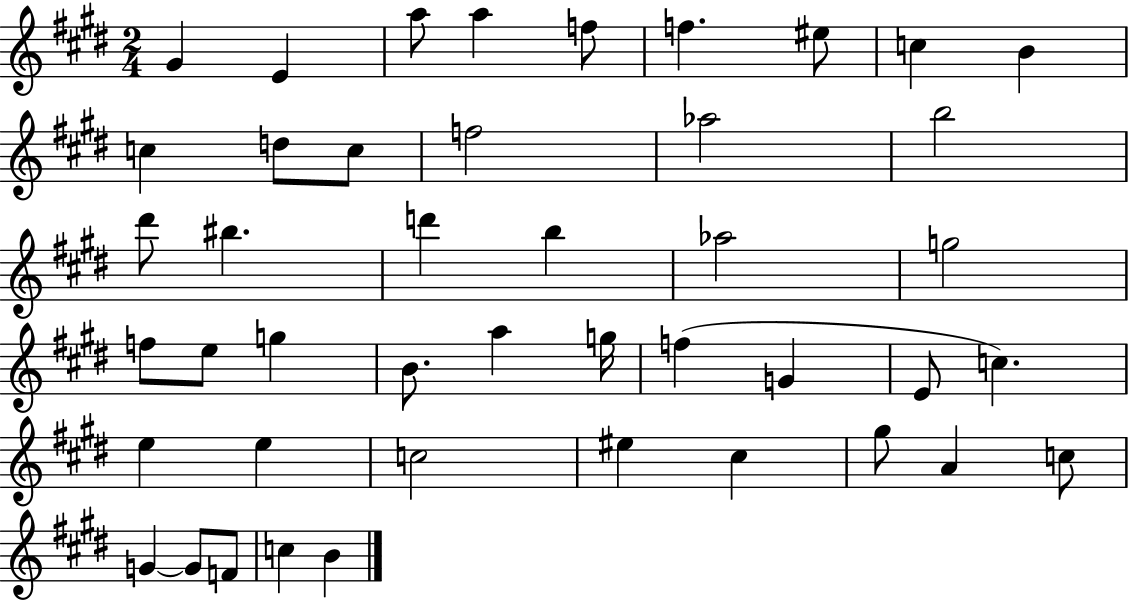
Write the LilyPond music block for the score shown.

{
  \clef treble
  \numericTimeSignature
  \time 2/4
  \key e \major
  gis'4 e'4 | a''8 a''4 f''8 | f''4. eis''8 | c''4 b'4 | \break c''4 d''8 c''8 | f''2 | aes''2 | b''2 | \break dis'''8 bis''4. | d'''4 b''4 | aes''2 | g''2 | \break f''8 e''8 g''4 | b'8. a''4 g''16 | f''4( g'4 | e'8 c''4.) | \break e''4 e''4 | c''2 | eis''4 cis''4 | gis''8 a'4 c''8 | \break g'4~ g'8 f'8 | c''4 b'4 | \bar "|."
}